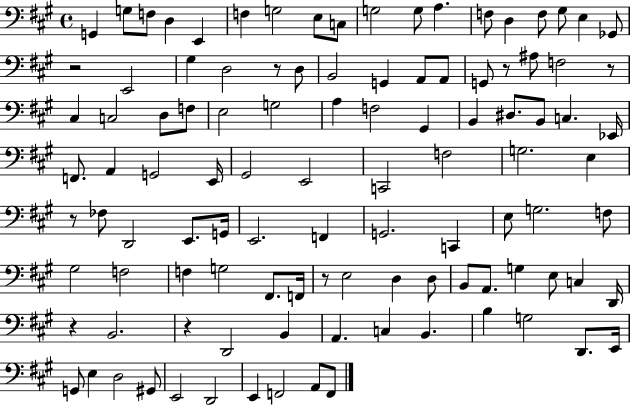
{
  \clef bass
  \time 4/4
  \defaultTimeSignature
  \key a \major
  g,4 g8 f8 d4 e,4 | f4 g2 e8 c8 | g2 g8 a4. | f8 d4 f8 gis8 e4 ges,8 | \break r2 e,2 | gis4 d2 r8 d8 | b,2 g,4 a,8 a,8 | g,8 r8 ais8 f2 r8 | \break cis4 c2 d8 f8 | e2 g2 | a4 f2 gis,4 | b,4 dis8. b,8 c4. ees,16 | \break f,8. a,4 g,2 e,16 | gis,2 e,2 | c,2 f2 | g2. e4 | \break r8 fes8 d,2 e,8. g,16 | e,2. f,4 | g,2. c,4 | e8 g2. f8 | \break gis2 f2 | f4 g2 fis,8. f,16 | r8 e2 d4 d8 | b,8 a,8. g4 e8 c4 d,16 | \break r4 b,2. | r4 d,2 b,4 | a,4. c4 b,4. | b4 g2 d,8. e,16 | \break g,8 e4 d2 gis,8 | e,2 d,2 | e,4 f,2 a,8 f,8 | \bar "|."
}